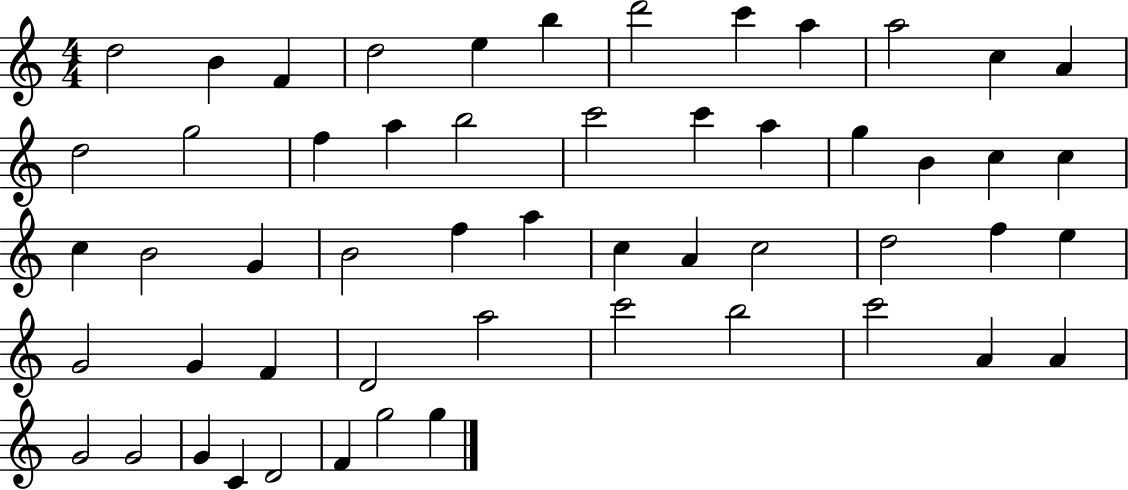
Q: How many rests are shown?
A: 0